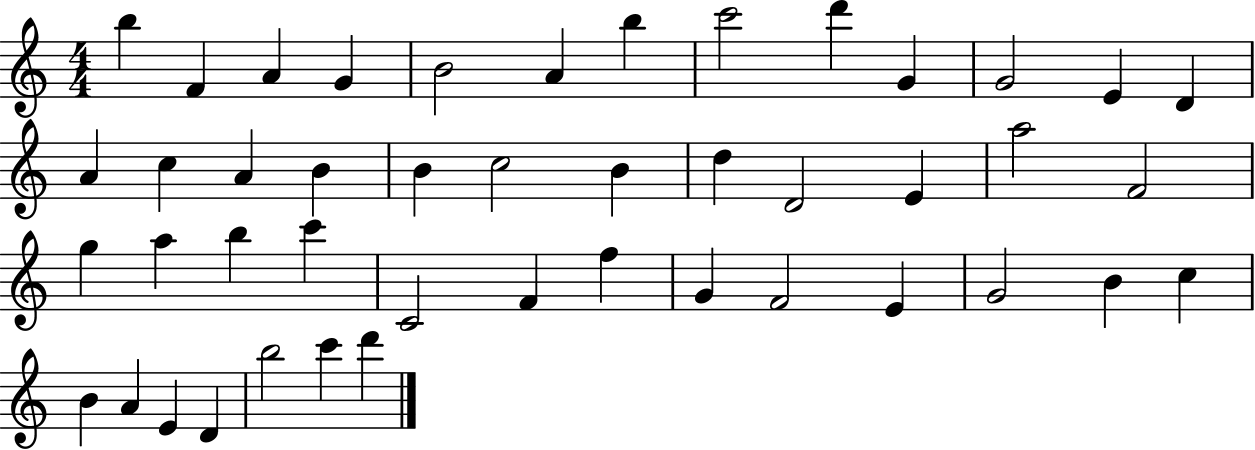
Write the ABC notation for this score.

X:1
T:
M:4/4
L:1/8
K:C
b2 F2 A2 G2 | B4 A2 b2 | c'4 d'2 G2 | G4 E2 D2 |
A2 c2 A2 B2 | B2 c4 B2 | d2 D4 E2 | a4 F4 |
g2 a2 b2 c'2 | C4 F2 f2 | G2 F4 E2 | G4 B2 c2 |
B2 A2 E2 D2 | b4 c'2 d'2 |]